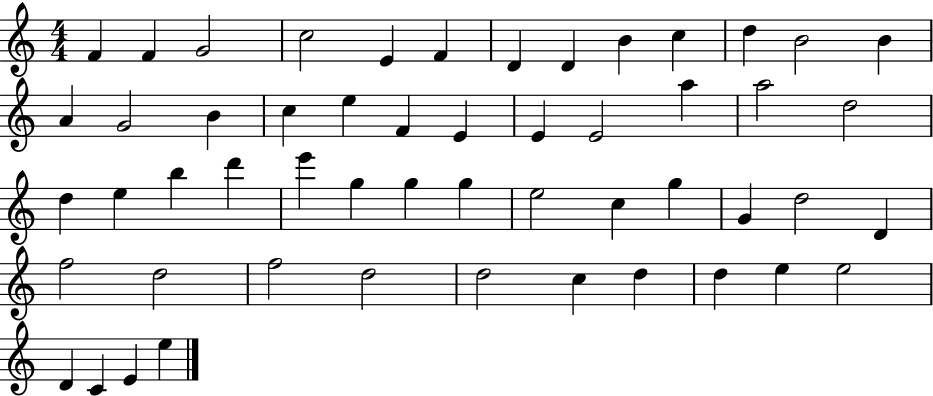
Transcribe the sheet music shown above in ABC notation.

X:1
T:
M:4/4
L:1/8
K:C
F2 F2 G4 | c4 E2 F2 | D2 D2 B2 c2 | d2 B4 B2 |
A2 G4 B2 | c2 e2 F2 E2 | E2 E4 a2 | a4 d4 |
d2 e2 b2 d'2 | e'2 g2 g2 g2 | e4 c2 g2 | G2 d4 D2 |
f4 d4 | f4 d4 | d4 c2 d2 | d2 e2 e4 |
D2 C2 E2 e2 |]